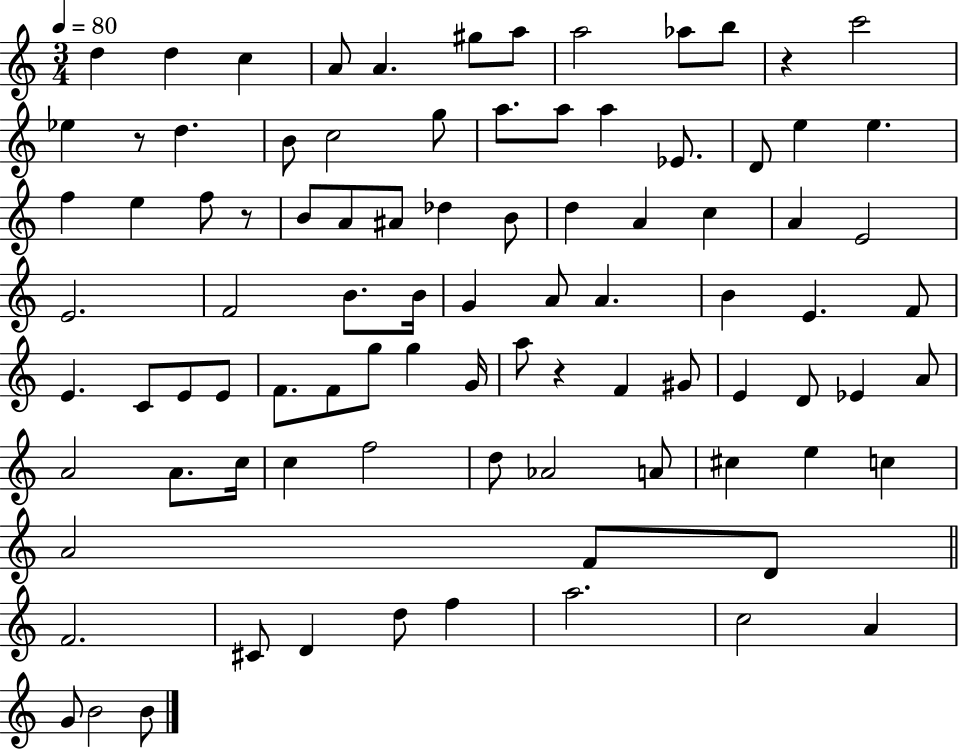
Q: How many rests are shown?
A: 4